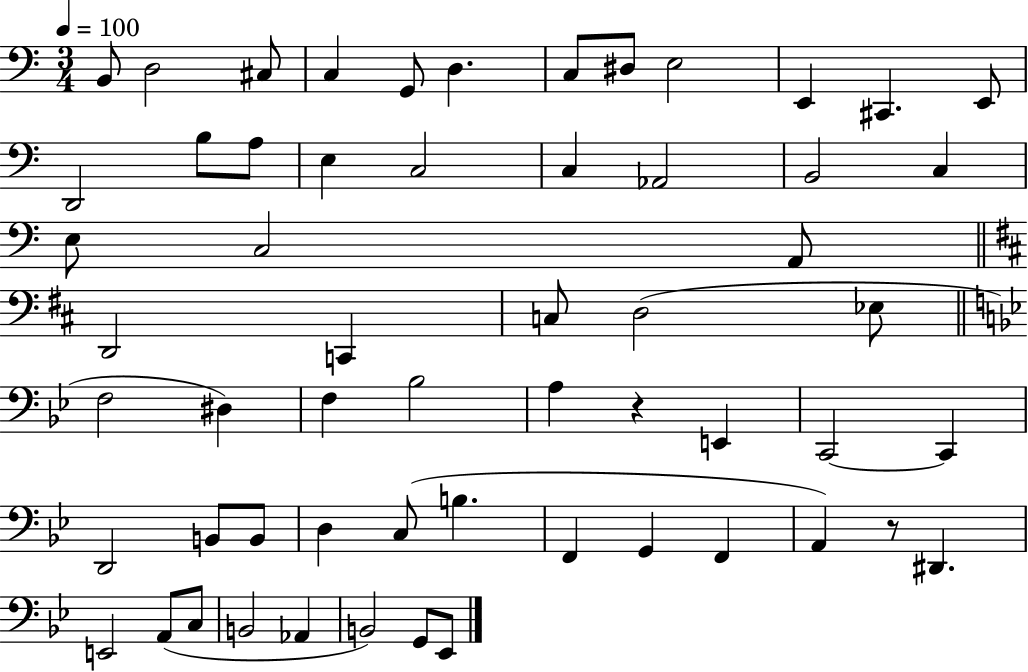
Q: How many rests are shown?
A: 2